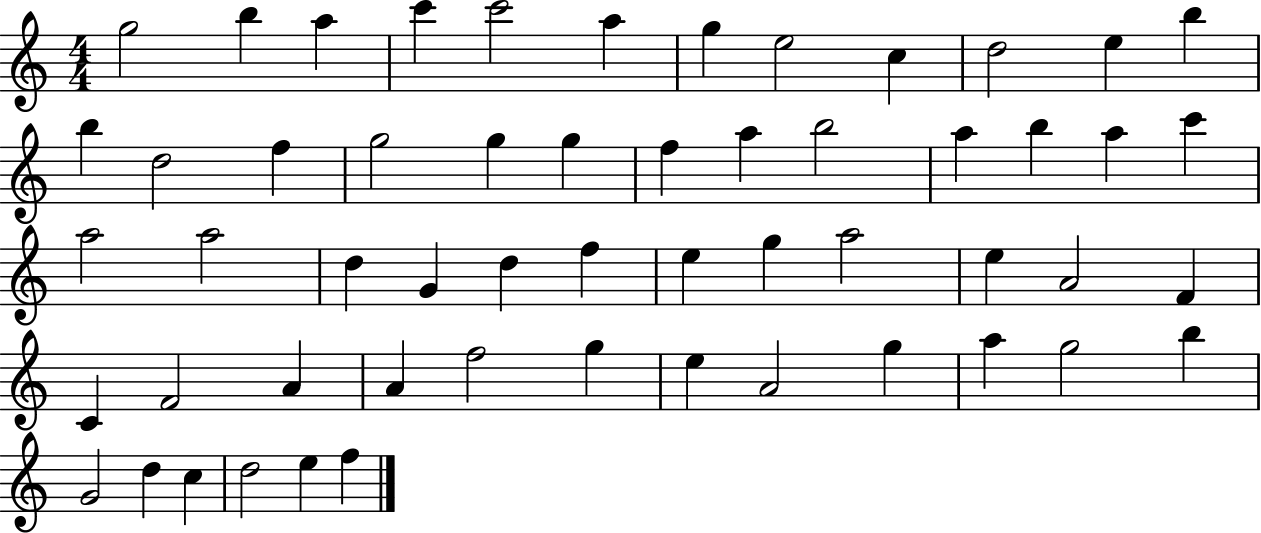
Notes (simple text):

G5/h B5/q A5/q C6/q C6/h A5/q G5/q E5/h C5/q D5/h E5/q B5/q B5/q D5/h F5/q G5/h G5/q G5/q F5/q A5/q B5/h A5/q B5/q A5/q C6/q A5/h A5/h D5/q G4/q D5/q F5/q E5/q G5/q A5/h E5/q A4/h F4/q C4/q F4/h A4/q A4/q F5/h G5/q E5/q A4/h G5/q A5/q G5/h B5/q G4/h D5/q C5/q D5/h E5/q F5/q